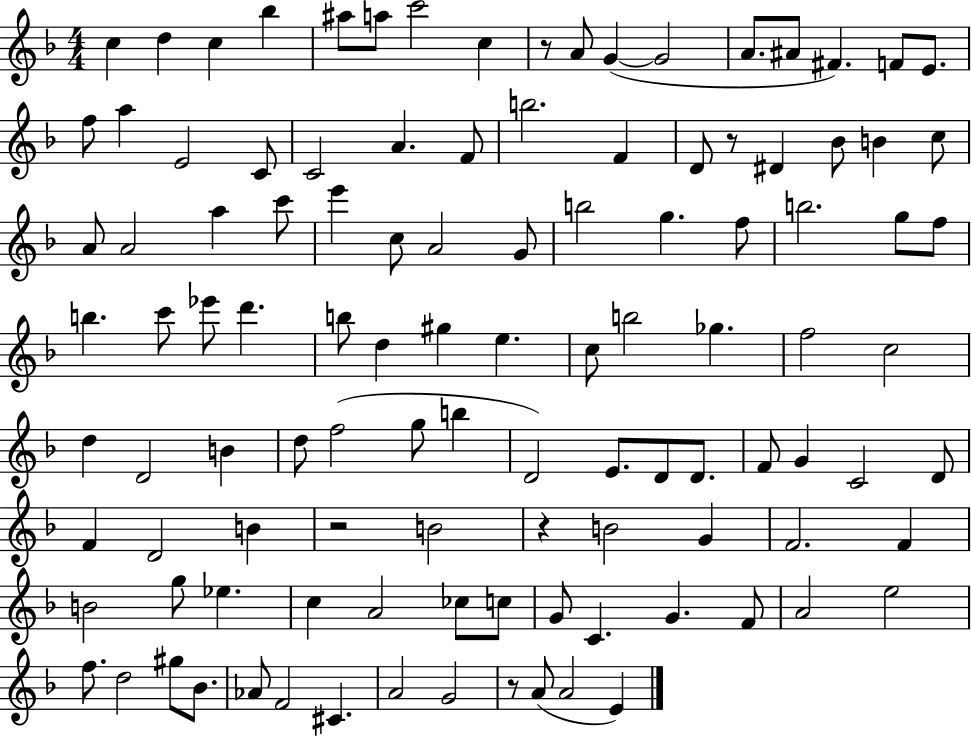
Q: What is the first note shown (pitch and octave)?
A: C5